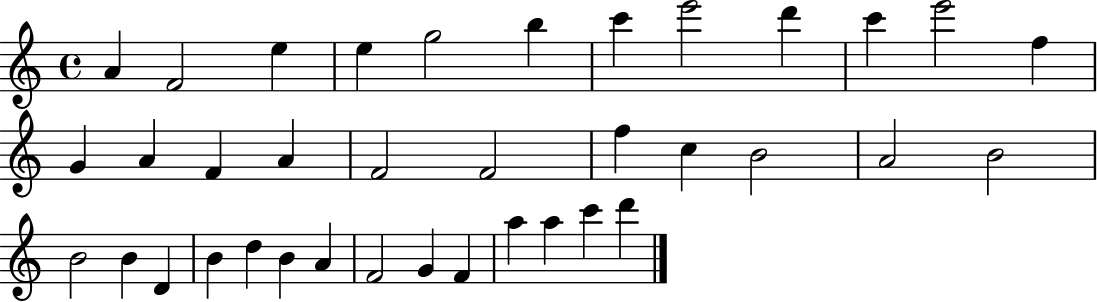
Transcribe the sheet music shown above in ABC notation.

X:1
T:
M:C
L:1/8
K:C
A2 F4 e2 | e2 g4 b2 | c'2 e'4 d'2 | c'2 e'4 f2 |
G2 A2 F2 A2 | F4 F4 | f2 c2 B4 | A4 B4 |
B4 B2 D2 | B2 d2 B2 A2 | F4 G2 F2 | a2 a2 c'2 d'2 |]